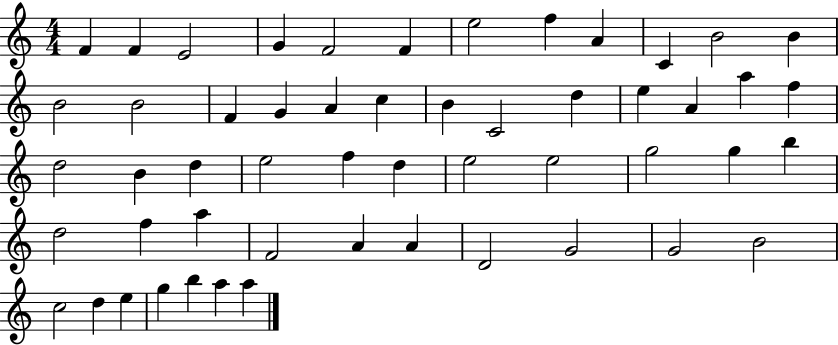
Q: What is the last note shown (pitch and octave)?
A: A5